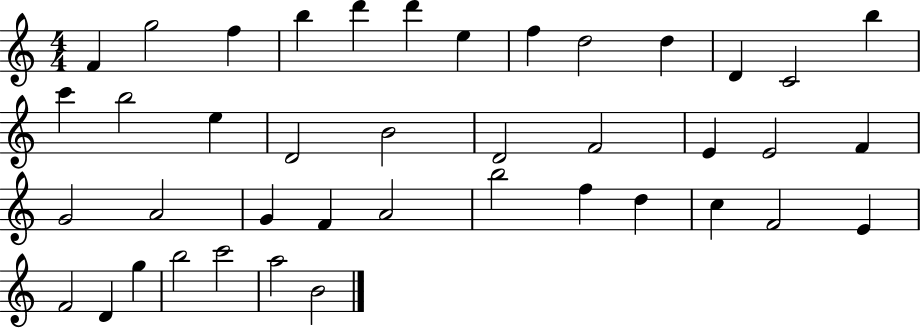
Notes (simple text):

F4/q G5/h F5/q B5/q D6/q D6/q E5/q F5/q D5/h D5/q D4/q C4/h B5/q C6/q B5/h E5/q D4/h B4/h D4/h F4/h E4/q E4/h F4/q G4/h A4/h G4/q F4/q A4/h B5/h F5/q D5/q C5/q F4/h E4/q F4/h D4/q G5/q B5/h C6/h A5/h B4/h